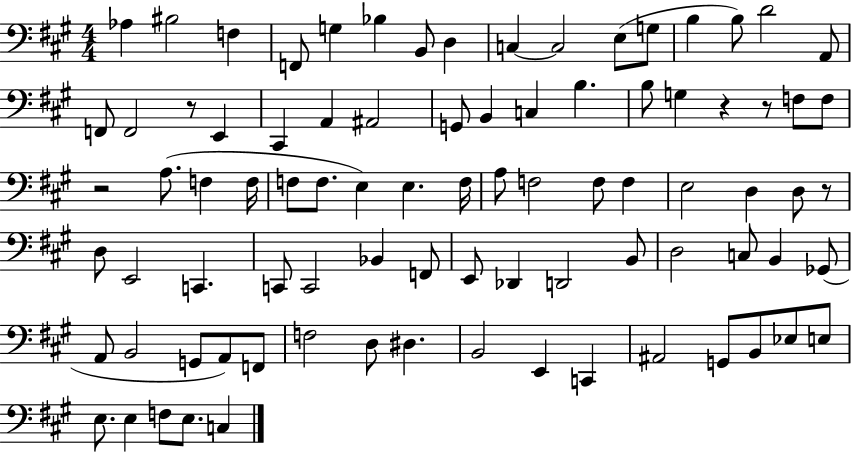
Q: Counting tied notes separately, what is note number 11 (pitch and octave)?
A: E3